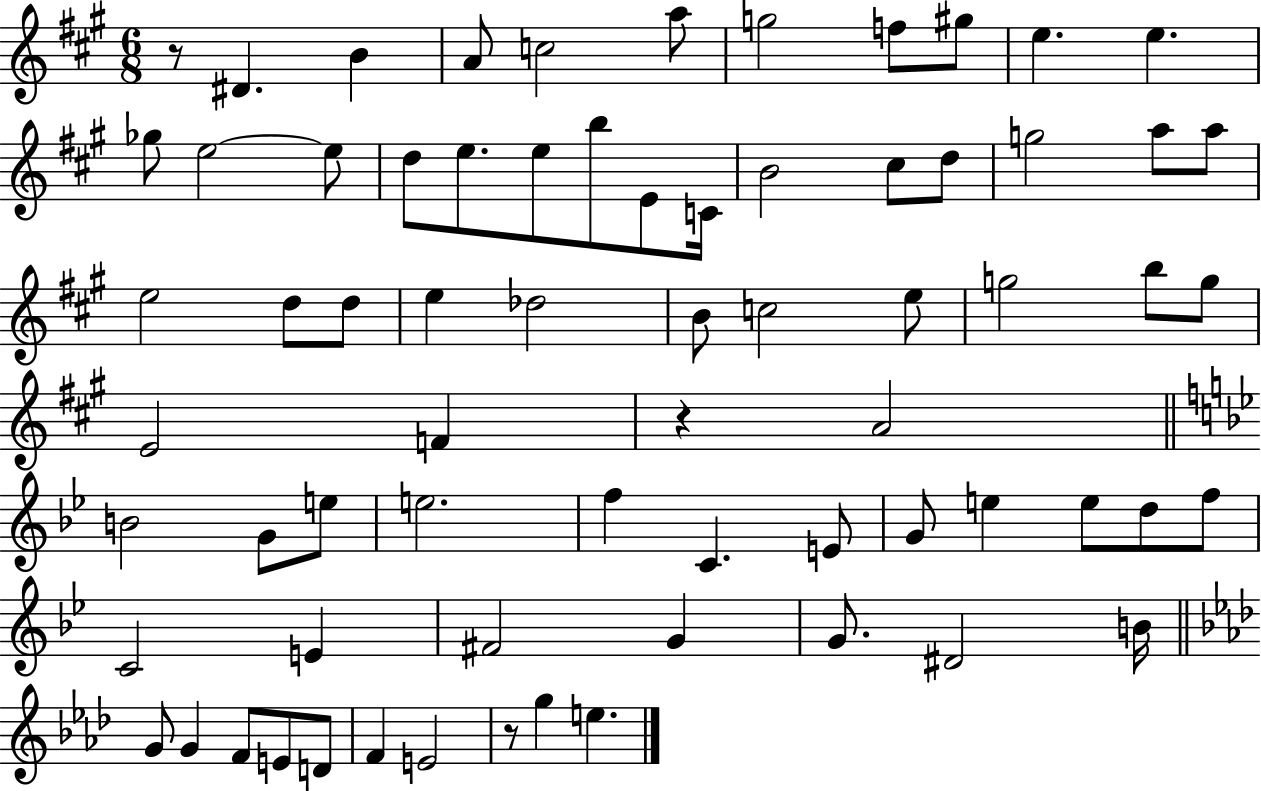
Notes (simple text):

R/e D#4/q. B4/q A4/e C5/h A5/e G5/h F5/e G#5/e E5/q. E5/q. Gb5/e E5/h E5/e D5/e E5/e. E5/e B5/e E4/e C4/s B4/h C#5/e D5/e G5/h A5/e A5/e E5/h D5/e D5/e E5/q Db5/h B4/e C5/h E5/e G5/h B5/e G5/e E4/h F4/q R/q A4/h B4/h G4/e E5/e E5/h. F5/q C4/q. E4/e G4/e E5/q E5/e D5/e F5/e C4/h E4/q F#4/h G4/q G4/e. D#4/h B4/s G4/e G4/q F4/e E4/e D4/e F4/q E4/h R/e G5/q E5/q.